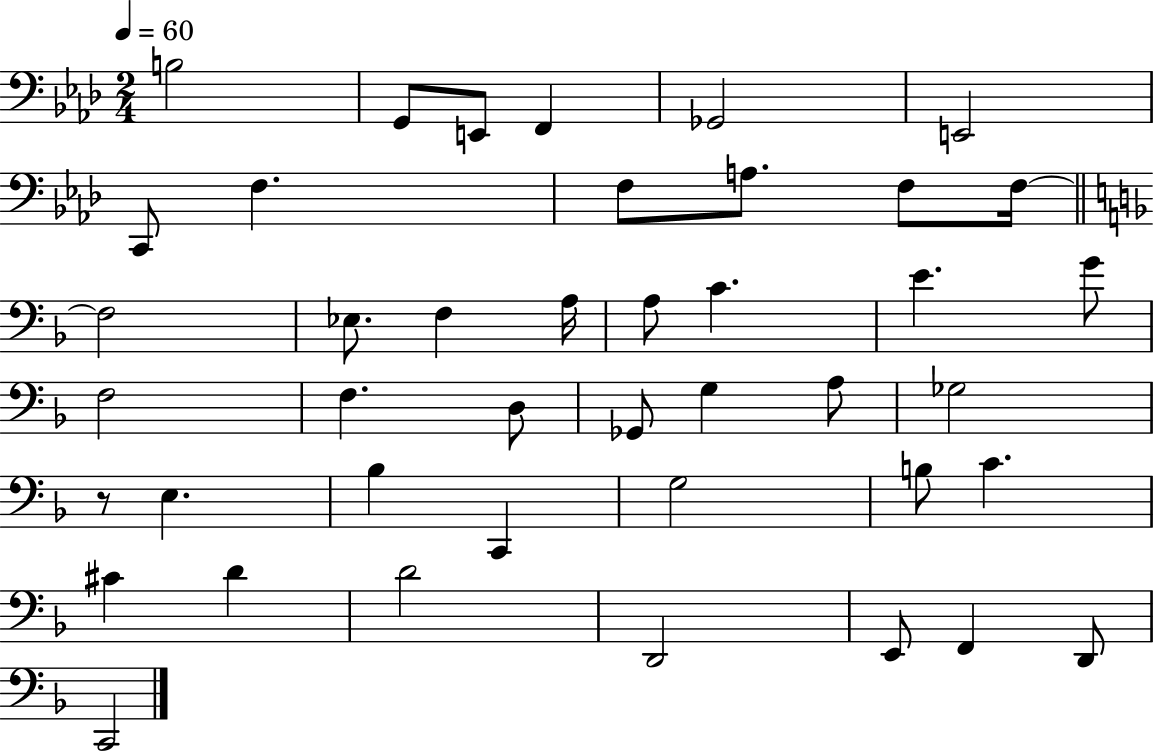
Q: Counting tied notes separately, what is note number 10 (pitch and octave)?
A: A3